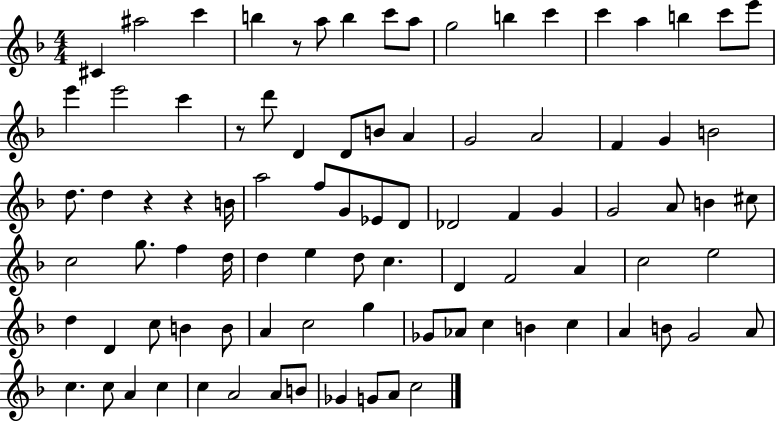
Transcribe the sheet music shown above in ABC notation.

X:1
T:
M:4/4
L:1/8
K:F
^C2 ^a4 =c'2 | =b2 z a =b2 c' a | g4 =b2 c'2 | c'2 a2 =b2 c' e' |
e'2 e'4 c'2 | z d' D2 D =B A2 | G4 A4 | F2 G2 =B4 |
d3/2 d2 z2 z2 =B/2 | a4 f G _E D | _D4 F2 G2 | G4 A =B2 ^c |
c4 g3/2 f2 d/2 | d2 e2 d c3 | D2 F4 A2 | c4 e4 |
d2 D2 c =B2 =B | A2 c4 g2 | _G _A c2 =B2 c2 | A2 =B G4 A |
c3 c A2 c2 | c2 A4 A =B | _G2 =G A c4 |]